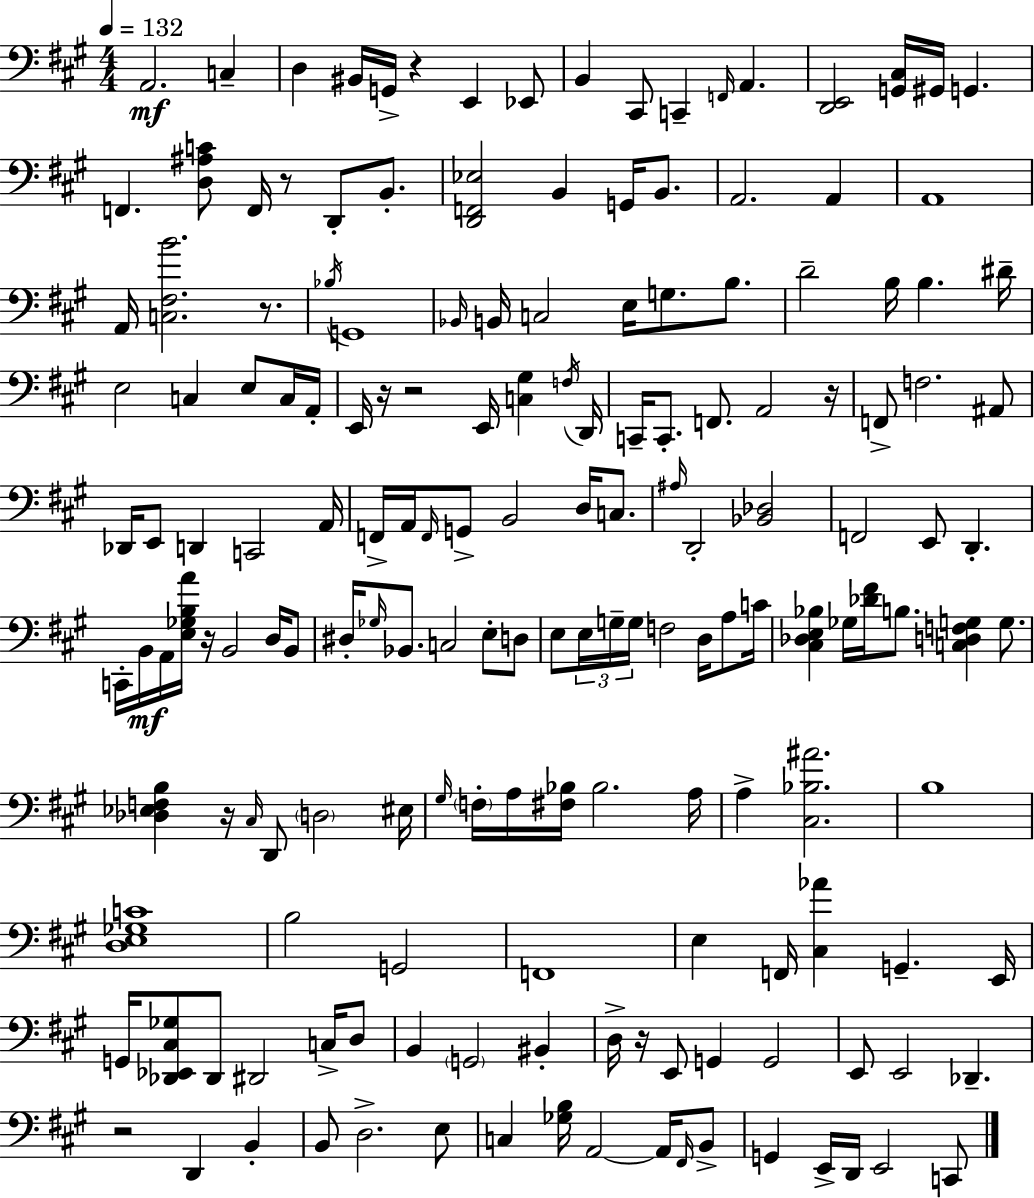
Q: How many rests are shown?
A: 10